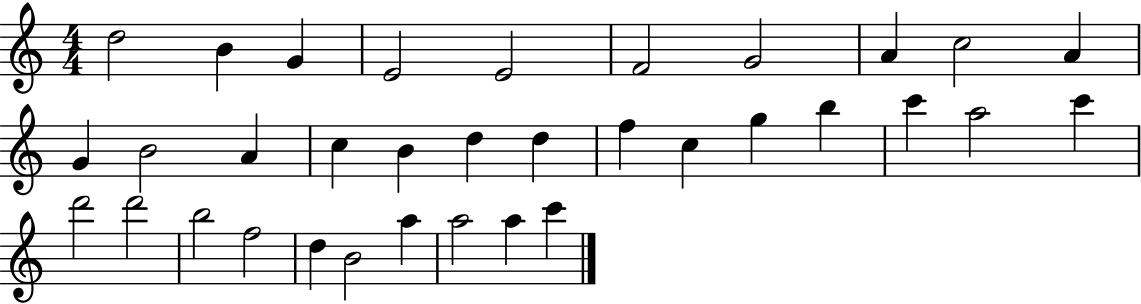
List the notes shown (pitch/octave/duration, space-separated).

D5/h B4/q G4/q E4/h E4/h F4/h G4/h A4/q C5/h A4/q G4/q B4/h A4/q C5/q B4/q D5/q D5/q F5/q C5/q G5/q B5/q C6/q A5/h C6/q D6/h D6/h B5/h F5/h D5/q B4/h A5/q A5/h A5/q C6/q